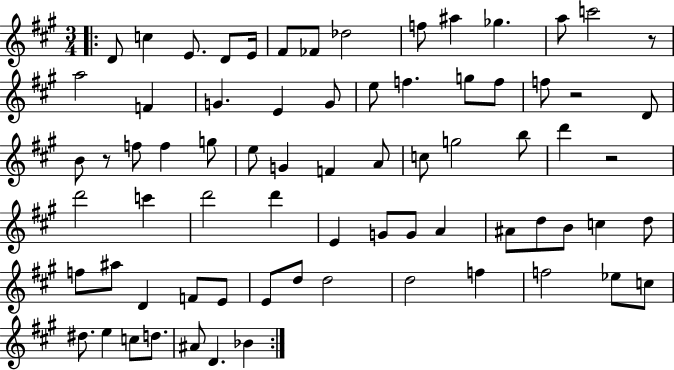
{
  \clef treble
  \numericTimeSignature
  \time 3/4
  \key a \major
  \repeat volta 2 { \bar ".|:" d'8 c''4 e'8. d'8 e'16 | fis'8 fes'8 des''2 | f''8 ais''4 ges''4. | a''8 c'''2 r8 | \break a''2 f'4 | g'4. e'4 g'8 | e''8 f''4. g''8 f''8 | f''8 r2 d'8 | \break b'8 r8 f''8 f''4 g''8 | e''8 g'4 f'4 a'8 | c''8 g''2 b''8 | d'''4 r2 | \break d'''2 c'''4 | d'''2 d'''4 | e'4 g'8 g'8 a'4 | ais'8 d''8 b'8 c''4 d''8 | \break f''8 ais''8 d'4 f'8 e'8 | e'8 d''8 d''2 | d''2 f''4 | f''2 ees''8 c''8 | \break dis''8. e''4 c''8 d''8. | ais'8 d'4. bes'4 | }
}